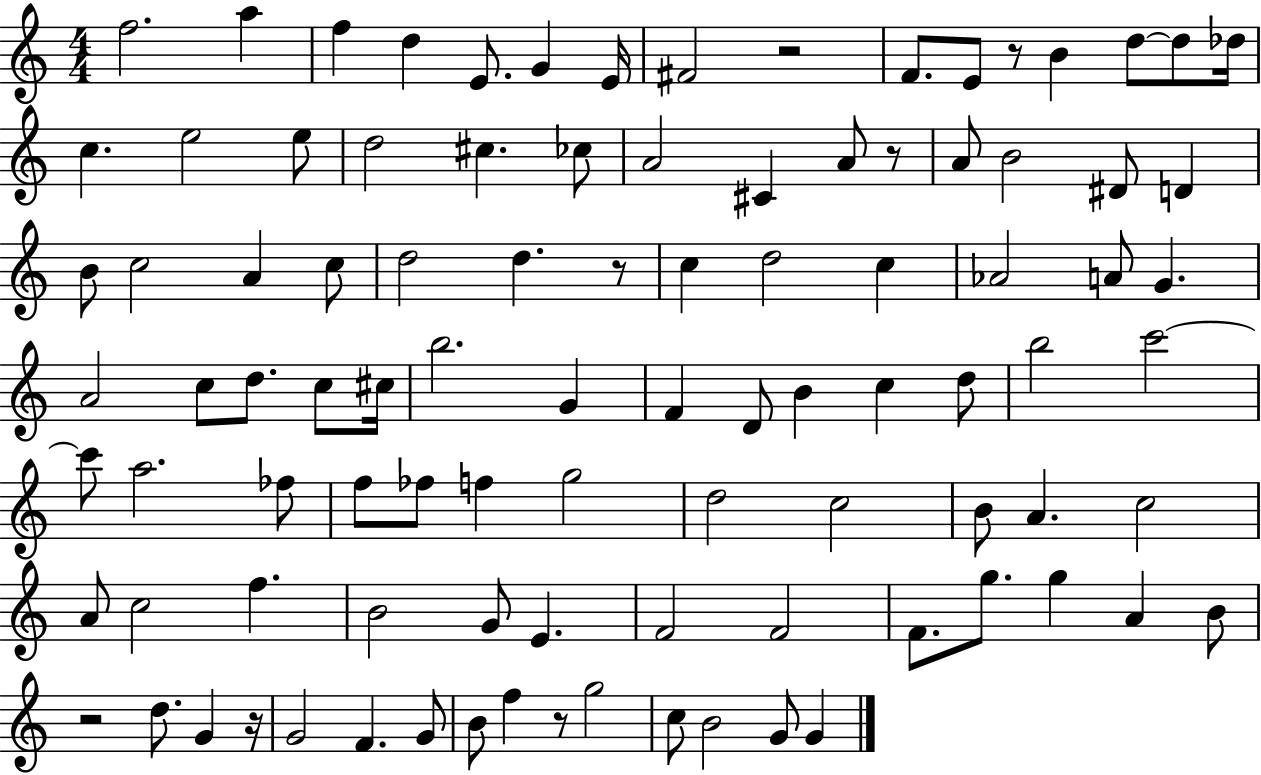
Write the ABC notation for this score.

X:1
T:
M:4/4
L:1/8
K:C
f6 a2 | f2 d2 E3/2 G2 E/2 | ^F4 z4 | F3/2 E z B2 d- d _d/2 |
c3 e4 e | d4 ^c3 _c | A4 ^C2 A z | A B4 ^D =D2 |
B c4 A2 c | d4 d3 z | c2 d4 c2 | _A4 =A G3 |
A4 c d3/2 c ^c/2 | b6 G2 | F2 D B2 c2 d | b4 c'4- |
c' a6 _f | f _f =f2 g4 | d4 c4 | B A3 c4 |
A c4 f3 | B4 G E3 | F4 F4 | F3/2 g3/2 g2 A2 B |
z4 d3/2 G2 z/2 | G4 F3 G | B f2 z g4 | c B4 G G2 |]